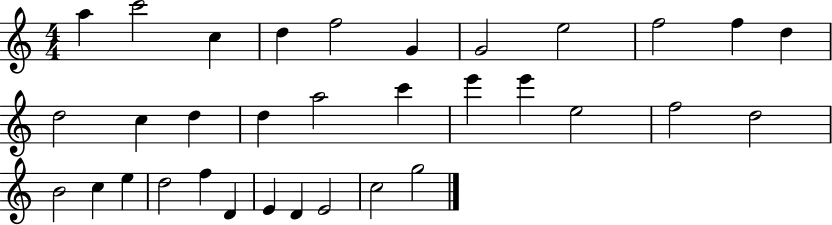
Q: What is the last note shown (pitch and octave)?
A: G5